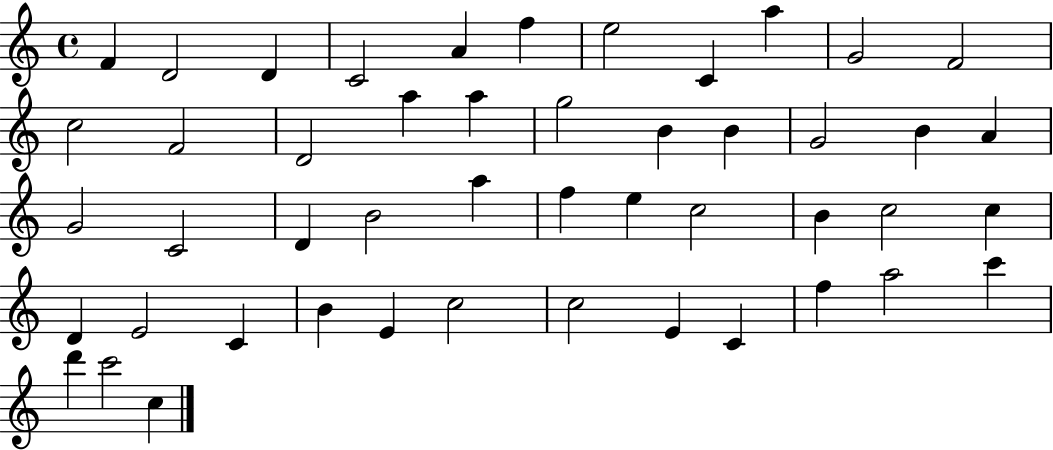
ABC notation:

X:1
T:
M:C
L:1/8
K:C
F2 D4 D2 | C4 A2 f2 | e4 C2 a2 | G4 F4 |
c4 F4 | D4 a2 a2 | g4 B2 B2 | G4 B2 A2 |
G4 C4 | D2 B4 a2 | f2 e2 c4 | B2 c4 c2 |
D2 E4 C2 | B2 E2 c4 | c4 E2 C2 | f2 a4 c'2 |
d'2 c'4 c2 |]